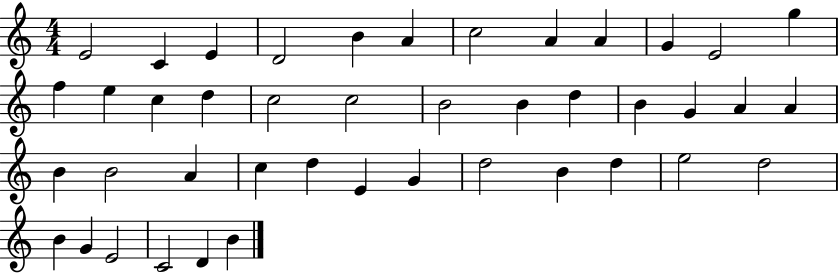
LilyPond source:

{
  \clef treble
  \numericTimeSignature
  \time 4/4
  \key c \major
  e'2 c'4 e'4 | d'2 b'4 a'4 | c''2 a'4 a'4 | g'4 e'2 g''4 | \break f''4 e''4 c''4 d''4 | c''2 c''2 | b'2 b'4 d''4 | b'4 g'4 a'4 a'4 | \break b'4 b'2 a'4 | c''4 d''4 e'4 g'4 | d''2 b'4 d''4 | e''2 d''2 | \break b'4 g'4 e'2 | c'2 d'4 b'4 | \bar "|."
}